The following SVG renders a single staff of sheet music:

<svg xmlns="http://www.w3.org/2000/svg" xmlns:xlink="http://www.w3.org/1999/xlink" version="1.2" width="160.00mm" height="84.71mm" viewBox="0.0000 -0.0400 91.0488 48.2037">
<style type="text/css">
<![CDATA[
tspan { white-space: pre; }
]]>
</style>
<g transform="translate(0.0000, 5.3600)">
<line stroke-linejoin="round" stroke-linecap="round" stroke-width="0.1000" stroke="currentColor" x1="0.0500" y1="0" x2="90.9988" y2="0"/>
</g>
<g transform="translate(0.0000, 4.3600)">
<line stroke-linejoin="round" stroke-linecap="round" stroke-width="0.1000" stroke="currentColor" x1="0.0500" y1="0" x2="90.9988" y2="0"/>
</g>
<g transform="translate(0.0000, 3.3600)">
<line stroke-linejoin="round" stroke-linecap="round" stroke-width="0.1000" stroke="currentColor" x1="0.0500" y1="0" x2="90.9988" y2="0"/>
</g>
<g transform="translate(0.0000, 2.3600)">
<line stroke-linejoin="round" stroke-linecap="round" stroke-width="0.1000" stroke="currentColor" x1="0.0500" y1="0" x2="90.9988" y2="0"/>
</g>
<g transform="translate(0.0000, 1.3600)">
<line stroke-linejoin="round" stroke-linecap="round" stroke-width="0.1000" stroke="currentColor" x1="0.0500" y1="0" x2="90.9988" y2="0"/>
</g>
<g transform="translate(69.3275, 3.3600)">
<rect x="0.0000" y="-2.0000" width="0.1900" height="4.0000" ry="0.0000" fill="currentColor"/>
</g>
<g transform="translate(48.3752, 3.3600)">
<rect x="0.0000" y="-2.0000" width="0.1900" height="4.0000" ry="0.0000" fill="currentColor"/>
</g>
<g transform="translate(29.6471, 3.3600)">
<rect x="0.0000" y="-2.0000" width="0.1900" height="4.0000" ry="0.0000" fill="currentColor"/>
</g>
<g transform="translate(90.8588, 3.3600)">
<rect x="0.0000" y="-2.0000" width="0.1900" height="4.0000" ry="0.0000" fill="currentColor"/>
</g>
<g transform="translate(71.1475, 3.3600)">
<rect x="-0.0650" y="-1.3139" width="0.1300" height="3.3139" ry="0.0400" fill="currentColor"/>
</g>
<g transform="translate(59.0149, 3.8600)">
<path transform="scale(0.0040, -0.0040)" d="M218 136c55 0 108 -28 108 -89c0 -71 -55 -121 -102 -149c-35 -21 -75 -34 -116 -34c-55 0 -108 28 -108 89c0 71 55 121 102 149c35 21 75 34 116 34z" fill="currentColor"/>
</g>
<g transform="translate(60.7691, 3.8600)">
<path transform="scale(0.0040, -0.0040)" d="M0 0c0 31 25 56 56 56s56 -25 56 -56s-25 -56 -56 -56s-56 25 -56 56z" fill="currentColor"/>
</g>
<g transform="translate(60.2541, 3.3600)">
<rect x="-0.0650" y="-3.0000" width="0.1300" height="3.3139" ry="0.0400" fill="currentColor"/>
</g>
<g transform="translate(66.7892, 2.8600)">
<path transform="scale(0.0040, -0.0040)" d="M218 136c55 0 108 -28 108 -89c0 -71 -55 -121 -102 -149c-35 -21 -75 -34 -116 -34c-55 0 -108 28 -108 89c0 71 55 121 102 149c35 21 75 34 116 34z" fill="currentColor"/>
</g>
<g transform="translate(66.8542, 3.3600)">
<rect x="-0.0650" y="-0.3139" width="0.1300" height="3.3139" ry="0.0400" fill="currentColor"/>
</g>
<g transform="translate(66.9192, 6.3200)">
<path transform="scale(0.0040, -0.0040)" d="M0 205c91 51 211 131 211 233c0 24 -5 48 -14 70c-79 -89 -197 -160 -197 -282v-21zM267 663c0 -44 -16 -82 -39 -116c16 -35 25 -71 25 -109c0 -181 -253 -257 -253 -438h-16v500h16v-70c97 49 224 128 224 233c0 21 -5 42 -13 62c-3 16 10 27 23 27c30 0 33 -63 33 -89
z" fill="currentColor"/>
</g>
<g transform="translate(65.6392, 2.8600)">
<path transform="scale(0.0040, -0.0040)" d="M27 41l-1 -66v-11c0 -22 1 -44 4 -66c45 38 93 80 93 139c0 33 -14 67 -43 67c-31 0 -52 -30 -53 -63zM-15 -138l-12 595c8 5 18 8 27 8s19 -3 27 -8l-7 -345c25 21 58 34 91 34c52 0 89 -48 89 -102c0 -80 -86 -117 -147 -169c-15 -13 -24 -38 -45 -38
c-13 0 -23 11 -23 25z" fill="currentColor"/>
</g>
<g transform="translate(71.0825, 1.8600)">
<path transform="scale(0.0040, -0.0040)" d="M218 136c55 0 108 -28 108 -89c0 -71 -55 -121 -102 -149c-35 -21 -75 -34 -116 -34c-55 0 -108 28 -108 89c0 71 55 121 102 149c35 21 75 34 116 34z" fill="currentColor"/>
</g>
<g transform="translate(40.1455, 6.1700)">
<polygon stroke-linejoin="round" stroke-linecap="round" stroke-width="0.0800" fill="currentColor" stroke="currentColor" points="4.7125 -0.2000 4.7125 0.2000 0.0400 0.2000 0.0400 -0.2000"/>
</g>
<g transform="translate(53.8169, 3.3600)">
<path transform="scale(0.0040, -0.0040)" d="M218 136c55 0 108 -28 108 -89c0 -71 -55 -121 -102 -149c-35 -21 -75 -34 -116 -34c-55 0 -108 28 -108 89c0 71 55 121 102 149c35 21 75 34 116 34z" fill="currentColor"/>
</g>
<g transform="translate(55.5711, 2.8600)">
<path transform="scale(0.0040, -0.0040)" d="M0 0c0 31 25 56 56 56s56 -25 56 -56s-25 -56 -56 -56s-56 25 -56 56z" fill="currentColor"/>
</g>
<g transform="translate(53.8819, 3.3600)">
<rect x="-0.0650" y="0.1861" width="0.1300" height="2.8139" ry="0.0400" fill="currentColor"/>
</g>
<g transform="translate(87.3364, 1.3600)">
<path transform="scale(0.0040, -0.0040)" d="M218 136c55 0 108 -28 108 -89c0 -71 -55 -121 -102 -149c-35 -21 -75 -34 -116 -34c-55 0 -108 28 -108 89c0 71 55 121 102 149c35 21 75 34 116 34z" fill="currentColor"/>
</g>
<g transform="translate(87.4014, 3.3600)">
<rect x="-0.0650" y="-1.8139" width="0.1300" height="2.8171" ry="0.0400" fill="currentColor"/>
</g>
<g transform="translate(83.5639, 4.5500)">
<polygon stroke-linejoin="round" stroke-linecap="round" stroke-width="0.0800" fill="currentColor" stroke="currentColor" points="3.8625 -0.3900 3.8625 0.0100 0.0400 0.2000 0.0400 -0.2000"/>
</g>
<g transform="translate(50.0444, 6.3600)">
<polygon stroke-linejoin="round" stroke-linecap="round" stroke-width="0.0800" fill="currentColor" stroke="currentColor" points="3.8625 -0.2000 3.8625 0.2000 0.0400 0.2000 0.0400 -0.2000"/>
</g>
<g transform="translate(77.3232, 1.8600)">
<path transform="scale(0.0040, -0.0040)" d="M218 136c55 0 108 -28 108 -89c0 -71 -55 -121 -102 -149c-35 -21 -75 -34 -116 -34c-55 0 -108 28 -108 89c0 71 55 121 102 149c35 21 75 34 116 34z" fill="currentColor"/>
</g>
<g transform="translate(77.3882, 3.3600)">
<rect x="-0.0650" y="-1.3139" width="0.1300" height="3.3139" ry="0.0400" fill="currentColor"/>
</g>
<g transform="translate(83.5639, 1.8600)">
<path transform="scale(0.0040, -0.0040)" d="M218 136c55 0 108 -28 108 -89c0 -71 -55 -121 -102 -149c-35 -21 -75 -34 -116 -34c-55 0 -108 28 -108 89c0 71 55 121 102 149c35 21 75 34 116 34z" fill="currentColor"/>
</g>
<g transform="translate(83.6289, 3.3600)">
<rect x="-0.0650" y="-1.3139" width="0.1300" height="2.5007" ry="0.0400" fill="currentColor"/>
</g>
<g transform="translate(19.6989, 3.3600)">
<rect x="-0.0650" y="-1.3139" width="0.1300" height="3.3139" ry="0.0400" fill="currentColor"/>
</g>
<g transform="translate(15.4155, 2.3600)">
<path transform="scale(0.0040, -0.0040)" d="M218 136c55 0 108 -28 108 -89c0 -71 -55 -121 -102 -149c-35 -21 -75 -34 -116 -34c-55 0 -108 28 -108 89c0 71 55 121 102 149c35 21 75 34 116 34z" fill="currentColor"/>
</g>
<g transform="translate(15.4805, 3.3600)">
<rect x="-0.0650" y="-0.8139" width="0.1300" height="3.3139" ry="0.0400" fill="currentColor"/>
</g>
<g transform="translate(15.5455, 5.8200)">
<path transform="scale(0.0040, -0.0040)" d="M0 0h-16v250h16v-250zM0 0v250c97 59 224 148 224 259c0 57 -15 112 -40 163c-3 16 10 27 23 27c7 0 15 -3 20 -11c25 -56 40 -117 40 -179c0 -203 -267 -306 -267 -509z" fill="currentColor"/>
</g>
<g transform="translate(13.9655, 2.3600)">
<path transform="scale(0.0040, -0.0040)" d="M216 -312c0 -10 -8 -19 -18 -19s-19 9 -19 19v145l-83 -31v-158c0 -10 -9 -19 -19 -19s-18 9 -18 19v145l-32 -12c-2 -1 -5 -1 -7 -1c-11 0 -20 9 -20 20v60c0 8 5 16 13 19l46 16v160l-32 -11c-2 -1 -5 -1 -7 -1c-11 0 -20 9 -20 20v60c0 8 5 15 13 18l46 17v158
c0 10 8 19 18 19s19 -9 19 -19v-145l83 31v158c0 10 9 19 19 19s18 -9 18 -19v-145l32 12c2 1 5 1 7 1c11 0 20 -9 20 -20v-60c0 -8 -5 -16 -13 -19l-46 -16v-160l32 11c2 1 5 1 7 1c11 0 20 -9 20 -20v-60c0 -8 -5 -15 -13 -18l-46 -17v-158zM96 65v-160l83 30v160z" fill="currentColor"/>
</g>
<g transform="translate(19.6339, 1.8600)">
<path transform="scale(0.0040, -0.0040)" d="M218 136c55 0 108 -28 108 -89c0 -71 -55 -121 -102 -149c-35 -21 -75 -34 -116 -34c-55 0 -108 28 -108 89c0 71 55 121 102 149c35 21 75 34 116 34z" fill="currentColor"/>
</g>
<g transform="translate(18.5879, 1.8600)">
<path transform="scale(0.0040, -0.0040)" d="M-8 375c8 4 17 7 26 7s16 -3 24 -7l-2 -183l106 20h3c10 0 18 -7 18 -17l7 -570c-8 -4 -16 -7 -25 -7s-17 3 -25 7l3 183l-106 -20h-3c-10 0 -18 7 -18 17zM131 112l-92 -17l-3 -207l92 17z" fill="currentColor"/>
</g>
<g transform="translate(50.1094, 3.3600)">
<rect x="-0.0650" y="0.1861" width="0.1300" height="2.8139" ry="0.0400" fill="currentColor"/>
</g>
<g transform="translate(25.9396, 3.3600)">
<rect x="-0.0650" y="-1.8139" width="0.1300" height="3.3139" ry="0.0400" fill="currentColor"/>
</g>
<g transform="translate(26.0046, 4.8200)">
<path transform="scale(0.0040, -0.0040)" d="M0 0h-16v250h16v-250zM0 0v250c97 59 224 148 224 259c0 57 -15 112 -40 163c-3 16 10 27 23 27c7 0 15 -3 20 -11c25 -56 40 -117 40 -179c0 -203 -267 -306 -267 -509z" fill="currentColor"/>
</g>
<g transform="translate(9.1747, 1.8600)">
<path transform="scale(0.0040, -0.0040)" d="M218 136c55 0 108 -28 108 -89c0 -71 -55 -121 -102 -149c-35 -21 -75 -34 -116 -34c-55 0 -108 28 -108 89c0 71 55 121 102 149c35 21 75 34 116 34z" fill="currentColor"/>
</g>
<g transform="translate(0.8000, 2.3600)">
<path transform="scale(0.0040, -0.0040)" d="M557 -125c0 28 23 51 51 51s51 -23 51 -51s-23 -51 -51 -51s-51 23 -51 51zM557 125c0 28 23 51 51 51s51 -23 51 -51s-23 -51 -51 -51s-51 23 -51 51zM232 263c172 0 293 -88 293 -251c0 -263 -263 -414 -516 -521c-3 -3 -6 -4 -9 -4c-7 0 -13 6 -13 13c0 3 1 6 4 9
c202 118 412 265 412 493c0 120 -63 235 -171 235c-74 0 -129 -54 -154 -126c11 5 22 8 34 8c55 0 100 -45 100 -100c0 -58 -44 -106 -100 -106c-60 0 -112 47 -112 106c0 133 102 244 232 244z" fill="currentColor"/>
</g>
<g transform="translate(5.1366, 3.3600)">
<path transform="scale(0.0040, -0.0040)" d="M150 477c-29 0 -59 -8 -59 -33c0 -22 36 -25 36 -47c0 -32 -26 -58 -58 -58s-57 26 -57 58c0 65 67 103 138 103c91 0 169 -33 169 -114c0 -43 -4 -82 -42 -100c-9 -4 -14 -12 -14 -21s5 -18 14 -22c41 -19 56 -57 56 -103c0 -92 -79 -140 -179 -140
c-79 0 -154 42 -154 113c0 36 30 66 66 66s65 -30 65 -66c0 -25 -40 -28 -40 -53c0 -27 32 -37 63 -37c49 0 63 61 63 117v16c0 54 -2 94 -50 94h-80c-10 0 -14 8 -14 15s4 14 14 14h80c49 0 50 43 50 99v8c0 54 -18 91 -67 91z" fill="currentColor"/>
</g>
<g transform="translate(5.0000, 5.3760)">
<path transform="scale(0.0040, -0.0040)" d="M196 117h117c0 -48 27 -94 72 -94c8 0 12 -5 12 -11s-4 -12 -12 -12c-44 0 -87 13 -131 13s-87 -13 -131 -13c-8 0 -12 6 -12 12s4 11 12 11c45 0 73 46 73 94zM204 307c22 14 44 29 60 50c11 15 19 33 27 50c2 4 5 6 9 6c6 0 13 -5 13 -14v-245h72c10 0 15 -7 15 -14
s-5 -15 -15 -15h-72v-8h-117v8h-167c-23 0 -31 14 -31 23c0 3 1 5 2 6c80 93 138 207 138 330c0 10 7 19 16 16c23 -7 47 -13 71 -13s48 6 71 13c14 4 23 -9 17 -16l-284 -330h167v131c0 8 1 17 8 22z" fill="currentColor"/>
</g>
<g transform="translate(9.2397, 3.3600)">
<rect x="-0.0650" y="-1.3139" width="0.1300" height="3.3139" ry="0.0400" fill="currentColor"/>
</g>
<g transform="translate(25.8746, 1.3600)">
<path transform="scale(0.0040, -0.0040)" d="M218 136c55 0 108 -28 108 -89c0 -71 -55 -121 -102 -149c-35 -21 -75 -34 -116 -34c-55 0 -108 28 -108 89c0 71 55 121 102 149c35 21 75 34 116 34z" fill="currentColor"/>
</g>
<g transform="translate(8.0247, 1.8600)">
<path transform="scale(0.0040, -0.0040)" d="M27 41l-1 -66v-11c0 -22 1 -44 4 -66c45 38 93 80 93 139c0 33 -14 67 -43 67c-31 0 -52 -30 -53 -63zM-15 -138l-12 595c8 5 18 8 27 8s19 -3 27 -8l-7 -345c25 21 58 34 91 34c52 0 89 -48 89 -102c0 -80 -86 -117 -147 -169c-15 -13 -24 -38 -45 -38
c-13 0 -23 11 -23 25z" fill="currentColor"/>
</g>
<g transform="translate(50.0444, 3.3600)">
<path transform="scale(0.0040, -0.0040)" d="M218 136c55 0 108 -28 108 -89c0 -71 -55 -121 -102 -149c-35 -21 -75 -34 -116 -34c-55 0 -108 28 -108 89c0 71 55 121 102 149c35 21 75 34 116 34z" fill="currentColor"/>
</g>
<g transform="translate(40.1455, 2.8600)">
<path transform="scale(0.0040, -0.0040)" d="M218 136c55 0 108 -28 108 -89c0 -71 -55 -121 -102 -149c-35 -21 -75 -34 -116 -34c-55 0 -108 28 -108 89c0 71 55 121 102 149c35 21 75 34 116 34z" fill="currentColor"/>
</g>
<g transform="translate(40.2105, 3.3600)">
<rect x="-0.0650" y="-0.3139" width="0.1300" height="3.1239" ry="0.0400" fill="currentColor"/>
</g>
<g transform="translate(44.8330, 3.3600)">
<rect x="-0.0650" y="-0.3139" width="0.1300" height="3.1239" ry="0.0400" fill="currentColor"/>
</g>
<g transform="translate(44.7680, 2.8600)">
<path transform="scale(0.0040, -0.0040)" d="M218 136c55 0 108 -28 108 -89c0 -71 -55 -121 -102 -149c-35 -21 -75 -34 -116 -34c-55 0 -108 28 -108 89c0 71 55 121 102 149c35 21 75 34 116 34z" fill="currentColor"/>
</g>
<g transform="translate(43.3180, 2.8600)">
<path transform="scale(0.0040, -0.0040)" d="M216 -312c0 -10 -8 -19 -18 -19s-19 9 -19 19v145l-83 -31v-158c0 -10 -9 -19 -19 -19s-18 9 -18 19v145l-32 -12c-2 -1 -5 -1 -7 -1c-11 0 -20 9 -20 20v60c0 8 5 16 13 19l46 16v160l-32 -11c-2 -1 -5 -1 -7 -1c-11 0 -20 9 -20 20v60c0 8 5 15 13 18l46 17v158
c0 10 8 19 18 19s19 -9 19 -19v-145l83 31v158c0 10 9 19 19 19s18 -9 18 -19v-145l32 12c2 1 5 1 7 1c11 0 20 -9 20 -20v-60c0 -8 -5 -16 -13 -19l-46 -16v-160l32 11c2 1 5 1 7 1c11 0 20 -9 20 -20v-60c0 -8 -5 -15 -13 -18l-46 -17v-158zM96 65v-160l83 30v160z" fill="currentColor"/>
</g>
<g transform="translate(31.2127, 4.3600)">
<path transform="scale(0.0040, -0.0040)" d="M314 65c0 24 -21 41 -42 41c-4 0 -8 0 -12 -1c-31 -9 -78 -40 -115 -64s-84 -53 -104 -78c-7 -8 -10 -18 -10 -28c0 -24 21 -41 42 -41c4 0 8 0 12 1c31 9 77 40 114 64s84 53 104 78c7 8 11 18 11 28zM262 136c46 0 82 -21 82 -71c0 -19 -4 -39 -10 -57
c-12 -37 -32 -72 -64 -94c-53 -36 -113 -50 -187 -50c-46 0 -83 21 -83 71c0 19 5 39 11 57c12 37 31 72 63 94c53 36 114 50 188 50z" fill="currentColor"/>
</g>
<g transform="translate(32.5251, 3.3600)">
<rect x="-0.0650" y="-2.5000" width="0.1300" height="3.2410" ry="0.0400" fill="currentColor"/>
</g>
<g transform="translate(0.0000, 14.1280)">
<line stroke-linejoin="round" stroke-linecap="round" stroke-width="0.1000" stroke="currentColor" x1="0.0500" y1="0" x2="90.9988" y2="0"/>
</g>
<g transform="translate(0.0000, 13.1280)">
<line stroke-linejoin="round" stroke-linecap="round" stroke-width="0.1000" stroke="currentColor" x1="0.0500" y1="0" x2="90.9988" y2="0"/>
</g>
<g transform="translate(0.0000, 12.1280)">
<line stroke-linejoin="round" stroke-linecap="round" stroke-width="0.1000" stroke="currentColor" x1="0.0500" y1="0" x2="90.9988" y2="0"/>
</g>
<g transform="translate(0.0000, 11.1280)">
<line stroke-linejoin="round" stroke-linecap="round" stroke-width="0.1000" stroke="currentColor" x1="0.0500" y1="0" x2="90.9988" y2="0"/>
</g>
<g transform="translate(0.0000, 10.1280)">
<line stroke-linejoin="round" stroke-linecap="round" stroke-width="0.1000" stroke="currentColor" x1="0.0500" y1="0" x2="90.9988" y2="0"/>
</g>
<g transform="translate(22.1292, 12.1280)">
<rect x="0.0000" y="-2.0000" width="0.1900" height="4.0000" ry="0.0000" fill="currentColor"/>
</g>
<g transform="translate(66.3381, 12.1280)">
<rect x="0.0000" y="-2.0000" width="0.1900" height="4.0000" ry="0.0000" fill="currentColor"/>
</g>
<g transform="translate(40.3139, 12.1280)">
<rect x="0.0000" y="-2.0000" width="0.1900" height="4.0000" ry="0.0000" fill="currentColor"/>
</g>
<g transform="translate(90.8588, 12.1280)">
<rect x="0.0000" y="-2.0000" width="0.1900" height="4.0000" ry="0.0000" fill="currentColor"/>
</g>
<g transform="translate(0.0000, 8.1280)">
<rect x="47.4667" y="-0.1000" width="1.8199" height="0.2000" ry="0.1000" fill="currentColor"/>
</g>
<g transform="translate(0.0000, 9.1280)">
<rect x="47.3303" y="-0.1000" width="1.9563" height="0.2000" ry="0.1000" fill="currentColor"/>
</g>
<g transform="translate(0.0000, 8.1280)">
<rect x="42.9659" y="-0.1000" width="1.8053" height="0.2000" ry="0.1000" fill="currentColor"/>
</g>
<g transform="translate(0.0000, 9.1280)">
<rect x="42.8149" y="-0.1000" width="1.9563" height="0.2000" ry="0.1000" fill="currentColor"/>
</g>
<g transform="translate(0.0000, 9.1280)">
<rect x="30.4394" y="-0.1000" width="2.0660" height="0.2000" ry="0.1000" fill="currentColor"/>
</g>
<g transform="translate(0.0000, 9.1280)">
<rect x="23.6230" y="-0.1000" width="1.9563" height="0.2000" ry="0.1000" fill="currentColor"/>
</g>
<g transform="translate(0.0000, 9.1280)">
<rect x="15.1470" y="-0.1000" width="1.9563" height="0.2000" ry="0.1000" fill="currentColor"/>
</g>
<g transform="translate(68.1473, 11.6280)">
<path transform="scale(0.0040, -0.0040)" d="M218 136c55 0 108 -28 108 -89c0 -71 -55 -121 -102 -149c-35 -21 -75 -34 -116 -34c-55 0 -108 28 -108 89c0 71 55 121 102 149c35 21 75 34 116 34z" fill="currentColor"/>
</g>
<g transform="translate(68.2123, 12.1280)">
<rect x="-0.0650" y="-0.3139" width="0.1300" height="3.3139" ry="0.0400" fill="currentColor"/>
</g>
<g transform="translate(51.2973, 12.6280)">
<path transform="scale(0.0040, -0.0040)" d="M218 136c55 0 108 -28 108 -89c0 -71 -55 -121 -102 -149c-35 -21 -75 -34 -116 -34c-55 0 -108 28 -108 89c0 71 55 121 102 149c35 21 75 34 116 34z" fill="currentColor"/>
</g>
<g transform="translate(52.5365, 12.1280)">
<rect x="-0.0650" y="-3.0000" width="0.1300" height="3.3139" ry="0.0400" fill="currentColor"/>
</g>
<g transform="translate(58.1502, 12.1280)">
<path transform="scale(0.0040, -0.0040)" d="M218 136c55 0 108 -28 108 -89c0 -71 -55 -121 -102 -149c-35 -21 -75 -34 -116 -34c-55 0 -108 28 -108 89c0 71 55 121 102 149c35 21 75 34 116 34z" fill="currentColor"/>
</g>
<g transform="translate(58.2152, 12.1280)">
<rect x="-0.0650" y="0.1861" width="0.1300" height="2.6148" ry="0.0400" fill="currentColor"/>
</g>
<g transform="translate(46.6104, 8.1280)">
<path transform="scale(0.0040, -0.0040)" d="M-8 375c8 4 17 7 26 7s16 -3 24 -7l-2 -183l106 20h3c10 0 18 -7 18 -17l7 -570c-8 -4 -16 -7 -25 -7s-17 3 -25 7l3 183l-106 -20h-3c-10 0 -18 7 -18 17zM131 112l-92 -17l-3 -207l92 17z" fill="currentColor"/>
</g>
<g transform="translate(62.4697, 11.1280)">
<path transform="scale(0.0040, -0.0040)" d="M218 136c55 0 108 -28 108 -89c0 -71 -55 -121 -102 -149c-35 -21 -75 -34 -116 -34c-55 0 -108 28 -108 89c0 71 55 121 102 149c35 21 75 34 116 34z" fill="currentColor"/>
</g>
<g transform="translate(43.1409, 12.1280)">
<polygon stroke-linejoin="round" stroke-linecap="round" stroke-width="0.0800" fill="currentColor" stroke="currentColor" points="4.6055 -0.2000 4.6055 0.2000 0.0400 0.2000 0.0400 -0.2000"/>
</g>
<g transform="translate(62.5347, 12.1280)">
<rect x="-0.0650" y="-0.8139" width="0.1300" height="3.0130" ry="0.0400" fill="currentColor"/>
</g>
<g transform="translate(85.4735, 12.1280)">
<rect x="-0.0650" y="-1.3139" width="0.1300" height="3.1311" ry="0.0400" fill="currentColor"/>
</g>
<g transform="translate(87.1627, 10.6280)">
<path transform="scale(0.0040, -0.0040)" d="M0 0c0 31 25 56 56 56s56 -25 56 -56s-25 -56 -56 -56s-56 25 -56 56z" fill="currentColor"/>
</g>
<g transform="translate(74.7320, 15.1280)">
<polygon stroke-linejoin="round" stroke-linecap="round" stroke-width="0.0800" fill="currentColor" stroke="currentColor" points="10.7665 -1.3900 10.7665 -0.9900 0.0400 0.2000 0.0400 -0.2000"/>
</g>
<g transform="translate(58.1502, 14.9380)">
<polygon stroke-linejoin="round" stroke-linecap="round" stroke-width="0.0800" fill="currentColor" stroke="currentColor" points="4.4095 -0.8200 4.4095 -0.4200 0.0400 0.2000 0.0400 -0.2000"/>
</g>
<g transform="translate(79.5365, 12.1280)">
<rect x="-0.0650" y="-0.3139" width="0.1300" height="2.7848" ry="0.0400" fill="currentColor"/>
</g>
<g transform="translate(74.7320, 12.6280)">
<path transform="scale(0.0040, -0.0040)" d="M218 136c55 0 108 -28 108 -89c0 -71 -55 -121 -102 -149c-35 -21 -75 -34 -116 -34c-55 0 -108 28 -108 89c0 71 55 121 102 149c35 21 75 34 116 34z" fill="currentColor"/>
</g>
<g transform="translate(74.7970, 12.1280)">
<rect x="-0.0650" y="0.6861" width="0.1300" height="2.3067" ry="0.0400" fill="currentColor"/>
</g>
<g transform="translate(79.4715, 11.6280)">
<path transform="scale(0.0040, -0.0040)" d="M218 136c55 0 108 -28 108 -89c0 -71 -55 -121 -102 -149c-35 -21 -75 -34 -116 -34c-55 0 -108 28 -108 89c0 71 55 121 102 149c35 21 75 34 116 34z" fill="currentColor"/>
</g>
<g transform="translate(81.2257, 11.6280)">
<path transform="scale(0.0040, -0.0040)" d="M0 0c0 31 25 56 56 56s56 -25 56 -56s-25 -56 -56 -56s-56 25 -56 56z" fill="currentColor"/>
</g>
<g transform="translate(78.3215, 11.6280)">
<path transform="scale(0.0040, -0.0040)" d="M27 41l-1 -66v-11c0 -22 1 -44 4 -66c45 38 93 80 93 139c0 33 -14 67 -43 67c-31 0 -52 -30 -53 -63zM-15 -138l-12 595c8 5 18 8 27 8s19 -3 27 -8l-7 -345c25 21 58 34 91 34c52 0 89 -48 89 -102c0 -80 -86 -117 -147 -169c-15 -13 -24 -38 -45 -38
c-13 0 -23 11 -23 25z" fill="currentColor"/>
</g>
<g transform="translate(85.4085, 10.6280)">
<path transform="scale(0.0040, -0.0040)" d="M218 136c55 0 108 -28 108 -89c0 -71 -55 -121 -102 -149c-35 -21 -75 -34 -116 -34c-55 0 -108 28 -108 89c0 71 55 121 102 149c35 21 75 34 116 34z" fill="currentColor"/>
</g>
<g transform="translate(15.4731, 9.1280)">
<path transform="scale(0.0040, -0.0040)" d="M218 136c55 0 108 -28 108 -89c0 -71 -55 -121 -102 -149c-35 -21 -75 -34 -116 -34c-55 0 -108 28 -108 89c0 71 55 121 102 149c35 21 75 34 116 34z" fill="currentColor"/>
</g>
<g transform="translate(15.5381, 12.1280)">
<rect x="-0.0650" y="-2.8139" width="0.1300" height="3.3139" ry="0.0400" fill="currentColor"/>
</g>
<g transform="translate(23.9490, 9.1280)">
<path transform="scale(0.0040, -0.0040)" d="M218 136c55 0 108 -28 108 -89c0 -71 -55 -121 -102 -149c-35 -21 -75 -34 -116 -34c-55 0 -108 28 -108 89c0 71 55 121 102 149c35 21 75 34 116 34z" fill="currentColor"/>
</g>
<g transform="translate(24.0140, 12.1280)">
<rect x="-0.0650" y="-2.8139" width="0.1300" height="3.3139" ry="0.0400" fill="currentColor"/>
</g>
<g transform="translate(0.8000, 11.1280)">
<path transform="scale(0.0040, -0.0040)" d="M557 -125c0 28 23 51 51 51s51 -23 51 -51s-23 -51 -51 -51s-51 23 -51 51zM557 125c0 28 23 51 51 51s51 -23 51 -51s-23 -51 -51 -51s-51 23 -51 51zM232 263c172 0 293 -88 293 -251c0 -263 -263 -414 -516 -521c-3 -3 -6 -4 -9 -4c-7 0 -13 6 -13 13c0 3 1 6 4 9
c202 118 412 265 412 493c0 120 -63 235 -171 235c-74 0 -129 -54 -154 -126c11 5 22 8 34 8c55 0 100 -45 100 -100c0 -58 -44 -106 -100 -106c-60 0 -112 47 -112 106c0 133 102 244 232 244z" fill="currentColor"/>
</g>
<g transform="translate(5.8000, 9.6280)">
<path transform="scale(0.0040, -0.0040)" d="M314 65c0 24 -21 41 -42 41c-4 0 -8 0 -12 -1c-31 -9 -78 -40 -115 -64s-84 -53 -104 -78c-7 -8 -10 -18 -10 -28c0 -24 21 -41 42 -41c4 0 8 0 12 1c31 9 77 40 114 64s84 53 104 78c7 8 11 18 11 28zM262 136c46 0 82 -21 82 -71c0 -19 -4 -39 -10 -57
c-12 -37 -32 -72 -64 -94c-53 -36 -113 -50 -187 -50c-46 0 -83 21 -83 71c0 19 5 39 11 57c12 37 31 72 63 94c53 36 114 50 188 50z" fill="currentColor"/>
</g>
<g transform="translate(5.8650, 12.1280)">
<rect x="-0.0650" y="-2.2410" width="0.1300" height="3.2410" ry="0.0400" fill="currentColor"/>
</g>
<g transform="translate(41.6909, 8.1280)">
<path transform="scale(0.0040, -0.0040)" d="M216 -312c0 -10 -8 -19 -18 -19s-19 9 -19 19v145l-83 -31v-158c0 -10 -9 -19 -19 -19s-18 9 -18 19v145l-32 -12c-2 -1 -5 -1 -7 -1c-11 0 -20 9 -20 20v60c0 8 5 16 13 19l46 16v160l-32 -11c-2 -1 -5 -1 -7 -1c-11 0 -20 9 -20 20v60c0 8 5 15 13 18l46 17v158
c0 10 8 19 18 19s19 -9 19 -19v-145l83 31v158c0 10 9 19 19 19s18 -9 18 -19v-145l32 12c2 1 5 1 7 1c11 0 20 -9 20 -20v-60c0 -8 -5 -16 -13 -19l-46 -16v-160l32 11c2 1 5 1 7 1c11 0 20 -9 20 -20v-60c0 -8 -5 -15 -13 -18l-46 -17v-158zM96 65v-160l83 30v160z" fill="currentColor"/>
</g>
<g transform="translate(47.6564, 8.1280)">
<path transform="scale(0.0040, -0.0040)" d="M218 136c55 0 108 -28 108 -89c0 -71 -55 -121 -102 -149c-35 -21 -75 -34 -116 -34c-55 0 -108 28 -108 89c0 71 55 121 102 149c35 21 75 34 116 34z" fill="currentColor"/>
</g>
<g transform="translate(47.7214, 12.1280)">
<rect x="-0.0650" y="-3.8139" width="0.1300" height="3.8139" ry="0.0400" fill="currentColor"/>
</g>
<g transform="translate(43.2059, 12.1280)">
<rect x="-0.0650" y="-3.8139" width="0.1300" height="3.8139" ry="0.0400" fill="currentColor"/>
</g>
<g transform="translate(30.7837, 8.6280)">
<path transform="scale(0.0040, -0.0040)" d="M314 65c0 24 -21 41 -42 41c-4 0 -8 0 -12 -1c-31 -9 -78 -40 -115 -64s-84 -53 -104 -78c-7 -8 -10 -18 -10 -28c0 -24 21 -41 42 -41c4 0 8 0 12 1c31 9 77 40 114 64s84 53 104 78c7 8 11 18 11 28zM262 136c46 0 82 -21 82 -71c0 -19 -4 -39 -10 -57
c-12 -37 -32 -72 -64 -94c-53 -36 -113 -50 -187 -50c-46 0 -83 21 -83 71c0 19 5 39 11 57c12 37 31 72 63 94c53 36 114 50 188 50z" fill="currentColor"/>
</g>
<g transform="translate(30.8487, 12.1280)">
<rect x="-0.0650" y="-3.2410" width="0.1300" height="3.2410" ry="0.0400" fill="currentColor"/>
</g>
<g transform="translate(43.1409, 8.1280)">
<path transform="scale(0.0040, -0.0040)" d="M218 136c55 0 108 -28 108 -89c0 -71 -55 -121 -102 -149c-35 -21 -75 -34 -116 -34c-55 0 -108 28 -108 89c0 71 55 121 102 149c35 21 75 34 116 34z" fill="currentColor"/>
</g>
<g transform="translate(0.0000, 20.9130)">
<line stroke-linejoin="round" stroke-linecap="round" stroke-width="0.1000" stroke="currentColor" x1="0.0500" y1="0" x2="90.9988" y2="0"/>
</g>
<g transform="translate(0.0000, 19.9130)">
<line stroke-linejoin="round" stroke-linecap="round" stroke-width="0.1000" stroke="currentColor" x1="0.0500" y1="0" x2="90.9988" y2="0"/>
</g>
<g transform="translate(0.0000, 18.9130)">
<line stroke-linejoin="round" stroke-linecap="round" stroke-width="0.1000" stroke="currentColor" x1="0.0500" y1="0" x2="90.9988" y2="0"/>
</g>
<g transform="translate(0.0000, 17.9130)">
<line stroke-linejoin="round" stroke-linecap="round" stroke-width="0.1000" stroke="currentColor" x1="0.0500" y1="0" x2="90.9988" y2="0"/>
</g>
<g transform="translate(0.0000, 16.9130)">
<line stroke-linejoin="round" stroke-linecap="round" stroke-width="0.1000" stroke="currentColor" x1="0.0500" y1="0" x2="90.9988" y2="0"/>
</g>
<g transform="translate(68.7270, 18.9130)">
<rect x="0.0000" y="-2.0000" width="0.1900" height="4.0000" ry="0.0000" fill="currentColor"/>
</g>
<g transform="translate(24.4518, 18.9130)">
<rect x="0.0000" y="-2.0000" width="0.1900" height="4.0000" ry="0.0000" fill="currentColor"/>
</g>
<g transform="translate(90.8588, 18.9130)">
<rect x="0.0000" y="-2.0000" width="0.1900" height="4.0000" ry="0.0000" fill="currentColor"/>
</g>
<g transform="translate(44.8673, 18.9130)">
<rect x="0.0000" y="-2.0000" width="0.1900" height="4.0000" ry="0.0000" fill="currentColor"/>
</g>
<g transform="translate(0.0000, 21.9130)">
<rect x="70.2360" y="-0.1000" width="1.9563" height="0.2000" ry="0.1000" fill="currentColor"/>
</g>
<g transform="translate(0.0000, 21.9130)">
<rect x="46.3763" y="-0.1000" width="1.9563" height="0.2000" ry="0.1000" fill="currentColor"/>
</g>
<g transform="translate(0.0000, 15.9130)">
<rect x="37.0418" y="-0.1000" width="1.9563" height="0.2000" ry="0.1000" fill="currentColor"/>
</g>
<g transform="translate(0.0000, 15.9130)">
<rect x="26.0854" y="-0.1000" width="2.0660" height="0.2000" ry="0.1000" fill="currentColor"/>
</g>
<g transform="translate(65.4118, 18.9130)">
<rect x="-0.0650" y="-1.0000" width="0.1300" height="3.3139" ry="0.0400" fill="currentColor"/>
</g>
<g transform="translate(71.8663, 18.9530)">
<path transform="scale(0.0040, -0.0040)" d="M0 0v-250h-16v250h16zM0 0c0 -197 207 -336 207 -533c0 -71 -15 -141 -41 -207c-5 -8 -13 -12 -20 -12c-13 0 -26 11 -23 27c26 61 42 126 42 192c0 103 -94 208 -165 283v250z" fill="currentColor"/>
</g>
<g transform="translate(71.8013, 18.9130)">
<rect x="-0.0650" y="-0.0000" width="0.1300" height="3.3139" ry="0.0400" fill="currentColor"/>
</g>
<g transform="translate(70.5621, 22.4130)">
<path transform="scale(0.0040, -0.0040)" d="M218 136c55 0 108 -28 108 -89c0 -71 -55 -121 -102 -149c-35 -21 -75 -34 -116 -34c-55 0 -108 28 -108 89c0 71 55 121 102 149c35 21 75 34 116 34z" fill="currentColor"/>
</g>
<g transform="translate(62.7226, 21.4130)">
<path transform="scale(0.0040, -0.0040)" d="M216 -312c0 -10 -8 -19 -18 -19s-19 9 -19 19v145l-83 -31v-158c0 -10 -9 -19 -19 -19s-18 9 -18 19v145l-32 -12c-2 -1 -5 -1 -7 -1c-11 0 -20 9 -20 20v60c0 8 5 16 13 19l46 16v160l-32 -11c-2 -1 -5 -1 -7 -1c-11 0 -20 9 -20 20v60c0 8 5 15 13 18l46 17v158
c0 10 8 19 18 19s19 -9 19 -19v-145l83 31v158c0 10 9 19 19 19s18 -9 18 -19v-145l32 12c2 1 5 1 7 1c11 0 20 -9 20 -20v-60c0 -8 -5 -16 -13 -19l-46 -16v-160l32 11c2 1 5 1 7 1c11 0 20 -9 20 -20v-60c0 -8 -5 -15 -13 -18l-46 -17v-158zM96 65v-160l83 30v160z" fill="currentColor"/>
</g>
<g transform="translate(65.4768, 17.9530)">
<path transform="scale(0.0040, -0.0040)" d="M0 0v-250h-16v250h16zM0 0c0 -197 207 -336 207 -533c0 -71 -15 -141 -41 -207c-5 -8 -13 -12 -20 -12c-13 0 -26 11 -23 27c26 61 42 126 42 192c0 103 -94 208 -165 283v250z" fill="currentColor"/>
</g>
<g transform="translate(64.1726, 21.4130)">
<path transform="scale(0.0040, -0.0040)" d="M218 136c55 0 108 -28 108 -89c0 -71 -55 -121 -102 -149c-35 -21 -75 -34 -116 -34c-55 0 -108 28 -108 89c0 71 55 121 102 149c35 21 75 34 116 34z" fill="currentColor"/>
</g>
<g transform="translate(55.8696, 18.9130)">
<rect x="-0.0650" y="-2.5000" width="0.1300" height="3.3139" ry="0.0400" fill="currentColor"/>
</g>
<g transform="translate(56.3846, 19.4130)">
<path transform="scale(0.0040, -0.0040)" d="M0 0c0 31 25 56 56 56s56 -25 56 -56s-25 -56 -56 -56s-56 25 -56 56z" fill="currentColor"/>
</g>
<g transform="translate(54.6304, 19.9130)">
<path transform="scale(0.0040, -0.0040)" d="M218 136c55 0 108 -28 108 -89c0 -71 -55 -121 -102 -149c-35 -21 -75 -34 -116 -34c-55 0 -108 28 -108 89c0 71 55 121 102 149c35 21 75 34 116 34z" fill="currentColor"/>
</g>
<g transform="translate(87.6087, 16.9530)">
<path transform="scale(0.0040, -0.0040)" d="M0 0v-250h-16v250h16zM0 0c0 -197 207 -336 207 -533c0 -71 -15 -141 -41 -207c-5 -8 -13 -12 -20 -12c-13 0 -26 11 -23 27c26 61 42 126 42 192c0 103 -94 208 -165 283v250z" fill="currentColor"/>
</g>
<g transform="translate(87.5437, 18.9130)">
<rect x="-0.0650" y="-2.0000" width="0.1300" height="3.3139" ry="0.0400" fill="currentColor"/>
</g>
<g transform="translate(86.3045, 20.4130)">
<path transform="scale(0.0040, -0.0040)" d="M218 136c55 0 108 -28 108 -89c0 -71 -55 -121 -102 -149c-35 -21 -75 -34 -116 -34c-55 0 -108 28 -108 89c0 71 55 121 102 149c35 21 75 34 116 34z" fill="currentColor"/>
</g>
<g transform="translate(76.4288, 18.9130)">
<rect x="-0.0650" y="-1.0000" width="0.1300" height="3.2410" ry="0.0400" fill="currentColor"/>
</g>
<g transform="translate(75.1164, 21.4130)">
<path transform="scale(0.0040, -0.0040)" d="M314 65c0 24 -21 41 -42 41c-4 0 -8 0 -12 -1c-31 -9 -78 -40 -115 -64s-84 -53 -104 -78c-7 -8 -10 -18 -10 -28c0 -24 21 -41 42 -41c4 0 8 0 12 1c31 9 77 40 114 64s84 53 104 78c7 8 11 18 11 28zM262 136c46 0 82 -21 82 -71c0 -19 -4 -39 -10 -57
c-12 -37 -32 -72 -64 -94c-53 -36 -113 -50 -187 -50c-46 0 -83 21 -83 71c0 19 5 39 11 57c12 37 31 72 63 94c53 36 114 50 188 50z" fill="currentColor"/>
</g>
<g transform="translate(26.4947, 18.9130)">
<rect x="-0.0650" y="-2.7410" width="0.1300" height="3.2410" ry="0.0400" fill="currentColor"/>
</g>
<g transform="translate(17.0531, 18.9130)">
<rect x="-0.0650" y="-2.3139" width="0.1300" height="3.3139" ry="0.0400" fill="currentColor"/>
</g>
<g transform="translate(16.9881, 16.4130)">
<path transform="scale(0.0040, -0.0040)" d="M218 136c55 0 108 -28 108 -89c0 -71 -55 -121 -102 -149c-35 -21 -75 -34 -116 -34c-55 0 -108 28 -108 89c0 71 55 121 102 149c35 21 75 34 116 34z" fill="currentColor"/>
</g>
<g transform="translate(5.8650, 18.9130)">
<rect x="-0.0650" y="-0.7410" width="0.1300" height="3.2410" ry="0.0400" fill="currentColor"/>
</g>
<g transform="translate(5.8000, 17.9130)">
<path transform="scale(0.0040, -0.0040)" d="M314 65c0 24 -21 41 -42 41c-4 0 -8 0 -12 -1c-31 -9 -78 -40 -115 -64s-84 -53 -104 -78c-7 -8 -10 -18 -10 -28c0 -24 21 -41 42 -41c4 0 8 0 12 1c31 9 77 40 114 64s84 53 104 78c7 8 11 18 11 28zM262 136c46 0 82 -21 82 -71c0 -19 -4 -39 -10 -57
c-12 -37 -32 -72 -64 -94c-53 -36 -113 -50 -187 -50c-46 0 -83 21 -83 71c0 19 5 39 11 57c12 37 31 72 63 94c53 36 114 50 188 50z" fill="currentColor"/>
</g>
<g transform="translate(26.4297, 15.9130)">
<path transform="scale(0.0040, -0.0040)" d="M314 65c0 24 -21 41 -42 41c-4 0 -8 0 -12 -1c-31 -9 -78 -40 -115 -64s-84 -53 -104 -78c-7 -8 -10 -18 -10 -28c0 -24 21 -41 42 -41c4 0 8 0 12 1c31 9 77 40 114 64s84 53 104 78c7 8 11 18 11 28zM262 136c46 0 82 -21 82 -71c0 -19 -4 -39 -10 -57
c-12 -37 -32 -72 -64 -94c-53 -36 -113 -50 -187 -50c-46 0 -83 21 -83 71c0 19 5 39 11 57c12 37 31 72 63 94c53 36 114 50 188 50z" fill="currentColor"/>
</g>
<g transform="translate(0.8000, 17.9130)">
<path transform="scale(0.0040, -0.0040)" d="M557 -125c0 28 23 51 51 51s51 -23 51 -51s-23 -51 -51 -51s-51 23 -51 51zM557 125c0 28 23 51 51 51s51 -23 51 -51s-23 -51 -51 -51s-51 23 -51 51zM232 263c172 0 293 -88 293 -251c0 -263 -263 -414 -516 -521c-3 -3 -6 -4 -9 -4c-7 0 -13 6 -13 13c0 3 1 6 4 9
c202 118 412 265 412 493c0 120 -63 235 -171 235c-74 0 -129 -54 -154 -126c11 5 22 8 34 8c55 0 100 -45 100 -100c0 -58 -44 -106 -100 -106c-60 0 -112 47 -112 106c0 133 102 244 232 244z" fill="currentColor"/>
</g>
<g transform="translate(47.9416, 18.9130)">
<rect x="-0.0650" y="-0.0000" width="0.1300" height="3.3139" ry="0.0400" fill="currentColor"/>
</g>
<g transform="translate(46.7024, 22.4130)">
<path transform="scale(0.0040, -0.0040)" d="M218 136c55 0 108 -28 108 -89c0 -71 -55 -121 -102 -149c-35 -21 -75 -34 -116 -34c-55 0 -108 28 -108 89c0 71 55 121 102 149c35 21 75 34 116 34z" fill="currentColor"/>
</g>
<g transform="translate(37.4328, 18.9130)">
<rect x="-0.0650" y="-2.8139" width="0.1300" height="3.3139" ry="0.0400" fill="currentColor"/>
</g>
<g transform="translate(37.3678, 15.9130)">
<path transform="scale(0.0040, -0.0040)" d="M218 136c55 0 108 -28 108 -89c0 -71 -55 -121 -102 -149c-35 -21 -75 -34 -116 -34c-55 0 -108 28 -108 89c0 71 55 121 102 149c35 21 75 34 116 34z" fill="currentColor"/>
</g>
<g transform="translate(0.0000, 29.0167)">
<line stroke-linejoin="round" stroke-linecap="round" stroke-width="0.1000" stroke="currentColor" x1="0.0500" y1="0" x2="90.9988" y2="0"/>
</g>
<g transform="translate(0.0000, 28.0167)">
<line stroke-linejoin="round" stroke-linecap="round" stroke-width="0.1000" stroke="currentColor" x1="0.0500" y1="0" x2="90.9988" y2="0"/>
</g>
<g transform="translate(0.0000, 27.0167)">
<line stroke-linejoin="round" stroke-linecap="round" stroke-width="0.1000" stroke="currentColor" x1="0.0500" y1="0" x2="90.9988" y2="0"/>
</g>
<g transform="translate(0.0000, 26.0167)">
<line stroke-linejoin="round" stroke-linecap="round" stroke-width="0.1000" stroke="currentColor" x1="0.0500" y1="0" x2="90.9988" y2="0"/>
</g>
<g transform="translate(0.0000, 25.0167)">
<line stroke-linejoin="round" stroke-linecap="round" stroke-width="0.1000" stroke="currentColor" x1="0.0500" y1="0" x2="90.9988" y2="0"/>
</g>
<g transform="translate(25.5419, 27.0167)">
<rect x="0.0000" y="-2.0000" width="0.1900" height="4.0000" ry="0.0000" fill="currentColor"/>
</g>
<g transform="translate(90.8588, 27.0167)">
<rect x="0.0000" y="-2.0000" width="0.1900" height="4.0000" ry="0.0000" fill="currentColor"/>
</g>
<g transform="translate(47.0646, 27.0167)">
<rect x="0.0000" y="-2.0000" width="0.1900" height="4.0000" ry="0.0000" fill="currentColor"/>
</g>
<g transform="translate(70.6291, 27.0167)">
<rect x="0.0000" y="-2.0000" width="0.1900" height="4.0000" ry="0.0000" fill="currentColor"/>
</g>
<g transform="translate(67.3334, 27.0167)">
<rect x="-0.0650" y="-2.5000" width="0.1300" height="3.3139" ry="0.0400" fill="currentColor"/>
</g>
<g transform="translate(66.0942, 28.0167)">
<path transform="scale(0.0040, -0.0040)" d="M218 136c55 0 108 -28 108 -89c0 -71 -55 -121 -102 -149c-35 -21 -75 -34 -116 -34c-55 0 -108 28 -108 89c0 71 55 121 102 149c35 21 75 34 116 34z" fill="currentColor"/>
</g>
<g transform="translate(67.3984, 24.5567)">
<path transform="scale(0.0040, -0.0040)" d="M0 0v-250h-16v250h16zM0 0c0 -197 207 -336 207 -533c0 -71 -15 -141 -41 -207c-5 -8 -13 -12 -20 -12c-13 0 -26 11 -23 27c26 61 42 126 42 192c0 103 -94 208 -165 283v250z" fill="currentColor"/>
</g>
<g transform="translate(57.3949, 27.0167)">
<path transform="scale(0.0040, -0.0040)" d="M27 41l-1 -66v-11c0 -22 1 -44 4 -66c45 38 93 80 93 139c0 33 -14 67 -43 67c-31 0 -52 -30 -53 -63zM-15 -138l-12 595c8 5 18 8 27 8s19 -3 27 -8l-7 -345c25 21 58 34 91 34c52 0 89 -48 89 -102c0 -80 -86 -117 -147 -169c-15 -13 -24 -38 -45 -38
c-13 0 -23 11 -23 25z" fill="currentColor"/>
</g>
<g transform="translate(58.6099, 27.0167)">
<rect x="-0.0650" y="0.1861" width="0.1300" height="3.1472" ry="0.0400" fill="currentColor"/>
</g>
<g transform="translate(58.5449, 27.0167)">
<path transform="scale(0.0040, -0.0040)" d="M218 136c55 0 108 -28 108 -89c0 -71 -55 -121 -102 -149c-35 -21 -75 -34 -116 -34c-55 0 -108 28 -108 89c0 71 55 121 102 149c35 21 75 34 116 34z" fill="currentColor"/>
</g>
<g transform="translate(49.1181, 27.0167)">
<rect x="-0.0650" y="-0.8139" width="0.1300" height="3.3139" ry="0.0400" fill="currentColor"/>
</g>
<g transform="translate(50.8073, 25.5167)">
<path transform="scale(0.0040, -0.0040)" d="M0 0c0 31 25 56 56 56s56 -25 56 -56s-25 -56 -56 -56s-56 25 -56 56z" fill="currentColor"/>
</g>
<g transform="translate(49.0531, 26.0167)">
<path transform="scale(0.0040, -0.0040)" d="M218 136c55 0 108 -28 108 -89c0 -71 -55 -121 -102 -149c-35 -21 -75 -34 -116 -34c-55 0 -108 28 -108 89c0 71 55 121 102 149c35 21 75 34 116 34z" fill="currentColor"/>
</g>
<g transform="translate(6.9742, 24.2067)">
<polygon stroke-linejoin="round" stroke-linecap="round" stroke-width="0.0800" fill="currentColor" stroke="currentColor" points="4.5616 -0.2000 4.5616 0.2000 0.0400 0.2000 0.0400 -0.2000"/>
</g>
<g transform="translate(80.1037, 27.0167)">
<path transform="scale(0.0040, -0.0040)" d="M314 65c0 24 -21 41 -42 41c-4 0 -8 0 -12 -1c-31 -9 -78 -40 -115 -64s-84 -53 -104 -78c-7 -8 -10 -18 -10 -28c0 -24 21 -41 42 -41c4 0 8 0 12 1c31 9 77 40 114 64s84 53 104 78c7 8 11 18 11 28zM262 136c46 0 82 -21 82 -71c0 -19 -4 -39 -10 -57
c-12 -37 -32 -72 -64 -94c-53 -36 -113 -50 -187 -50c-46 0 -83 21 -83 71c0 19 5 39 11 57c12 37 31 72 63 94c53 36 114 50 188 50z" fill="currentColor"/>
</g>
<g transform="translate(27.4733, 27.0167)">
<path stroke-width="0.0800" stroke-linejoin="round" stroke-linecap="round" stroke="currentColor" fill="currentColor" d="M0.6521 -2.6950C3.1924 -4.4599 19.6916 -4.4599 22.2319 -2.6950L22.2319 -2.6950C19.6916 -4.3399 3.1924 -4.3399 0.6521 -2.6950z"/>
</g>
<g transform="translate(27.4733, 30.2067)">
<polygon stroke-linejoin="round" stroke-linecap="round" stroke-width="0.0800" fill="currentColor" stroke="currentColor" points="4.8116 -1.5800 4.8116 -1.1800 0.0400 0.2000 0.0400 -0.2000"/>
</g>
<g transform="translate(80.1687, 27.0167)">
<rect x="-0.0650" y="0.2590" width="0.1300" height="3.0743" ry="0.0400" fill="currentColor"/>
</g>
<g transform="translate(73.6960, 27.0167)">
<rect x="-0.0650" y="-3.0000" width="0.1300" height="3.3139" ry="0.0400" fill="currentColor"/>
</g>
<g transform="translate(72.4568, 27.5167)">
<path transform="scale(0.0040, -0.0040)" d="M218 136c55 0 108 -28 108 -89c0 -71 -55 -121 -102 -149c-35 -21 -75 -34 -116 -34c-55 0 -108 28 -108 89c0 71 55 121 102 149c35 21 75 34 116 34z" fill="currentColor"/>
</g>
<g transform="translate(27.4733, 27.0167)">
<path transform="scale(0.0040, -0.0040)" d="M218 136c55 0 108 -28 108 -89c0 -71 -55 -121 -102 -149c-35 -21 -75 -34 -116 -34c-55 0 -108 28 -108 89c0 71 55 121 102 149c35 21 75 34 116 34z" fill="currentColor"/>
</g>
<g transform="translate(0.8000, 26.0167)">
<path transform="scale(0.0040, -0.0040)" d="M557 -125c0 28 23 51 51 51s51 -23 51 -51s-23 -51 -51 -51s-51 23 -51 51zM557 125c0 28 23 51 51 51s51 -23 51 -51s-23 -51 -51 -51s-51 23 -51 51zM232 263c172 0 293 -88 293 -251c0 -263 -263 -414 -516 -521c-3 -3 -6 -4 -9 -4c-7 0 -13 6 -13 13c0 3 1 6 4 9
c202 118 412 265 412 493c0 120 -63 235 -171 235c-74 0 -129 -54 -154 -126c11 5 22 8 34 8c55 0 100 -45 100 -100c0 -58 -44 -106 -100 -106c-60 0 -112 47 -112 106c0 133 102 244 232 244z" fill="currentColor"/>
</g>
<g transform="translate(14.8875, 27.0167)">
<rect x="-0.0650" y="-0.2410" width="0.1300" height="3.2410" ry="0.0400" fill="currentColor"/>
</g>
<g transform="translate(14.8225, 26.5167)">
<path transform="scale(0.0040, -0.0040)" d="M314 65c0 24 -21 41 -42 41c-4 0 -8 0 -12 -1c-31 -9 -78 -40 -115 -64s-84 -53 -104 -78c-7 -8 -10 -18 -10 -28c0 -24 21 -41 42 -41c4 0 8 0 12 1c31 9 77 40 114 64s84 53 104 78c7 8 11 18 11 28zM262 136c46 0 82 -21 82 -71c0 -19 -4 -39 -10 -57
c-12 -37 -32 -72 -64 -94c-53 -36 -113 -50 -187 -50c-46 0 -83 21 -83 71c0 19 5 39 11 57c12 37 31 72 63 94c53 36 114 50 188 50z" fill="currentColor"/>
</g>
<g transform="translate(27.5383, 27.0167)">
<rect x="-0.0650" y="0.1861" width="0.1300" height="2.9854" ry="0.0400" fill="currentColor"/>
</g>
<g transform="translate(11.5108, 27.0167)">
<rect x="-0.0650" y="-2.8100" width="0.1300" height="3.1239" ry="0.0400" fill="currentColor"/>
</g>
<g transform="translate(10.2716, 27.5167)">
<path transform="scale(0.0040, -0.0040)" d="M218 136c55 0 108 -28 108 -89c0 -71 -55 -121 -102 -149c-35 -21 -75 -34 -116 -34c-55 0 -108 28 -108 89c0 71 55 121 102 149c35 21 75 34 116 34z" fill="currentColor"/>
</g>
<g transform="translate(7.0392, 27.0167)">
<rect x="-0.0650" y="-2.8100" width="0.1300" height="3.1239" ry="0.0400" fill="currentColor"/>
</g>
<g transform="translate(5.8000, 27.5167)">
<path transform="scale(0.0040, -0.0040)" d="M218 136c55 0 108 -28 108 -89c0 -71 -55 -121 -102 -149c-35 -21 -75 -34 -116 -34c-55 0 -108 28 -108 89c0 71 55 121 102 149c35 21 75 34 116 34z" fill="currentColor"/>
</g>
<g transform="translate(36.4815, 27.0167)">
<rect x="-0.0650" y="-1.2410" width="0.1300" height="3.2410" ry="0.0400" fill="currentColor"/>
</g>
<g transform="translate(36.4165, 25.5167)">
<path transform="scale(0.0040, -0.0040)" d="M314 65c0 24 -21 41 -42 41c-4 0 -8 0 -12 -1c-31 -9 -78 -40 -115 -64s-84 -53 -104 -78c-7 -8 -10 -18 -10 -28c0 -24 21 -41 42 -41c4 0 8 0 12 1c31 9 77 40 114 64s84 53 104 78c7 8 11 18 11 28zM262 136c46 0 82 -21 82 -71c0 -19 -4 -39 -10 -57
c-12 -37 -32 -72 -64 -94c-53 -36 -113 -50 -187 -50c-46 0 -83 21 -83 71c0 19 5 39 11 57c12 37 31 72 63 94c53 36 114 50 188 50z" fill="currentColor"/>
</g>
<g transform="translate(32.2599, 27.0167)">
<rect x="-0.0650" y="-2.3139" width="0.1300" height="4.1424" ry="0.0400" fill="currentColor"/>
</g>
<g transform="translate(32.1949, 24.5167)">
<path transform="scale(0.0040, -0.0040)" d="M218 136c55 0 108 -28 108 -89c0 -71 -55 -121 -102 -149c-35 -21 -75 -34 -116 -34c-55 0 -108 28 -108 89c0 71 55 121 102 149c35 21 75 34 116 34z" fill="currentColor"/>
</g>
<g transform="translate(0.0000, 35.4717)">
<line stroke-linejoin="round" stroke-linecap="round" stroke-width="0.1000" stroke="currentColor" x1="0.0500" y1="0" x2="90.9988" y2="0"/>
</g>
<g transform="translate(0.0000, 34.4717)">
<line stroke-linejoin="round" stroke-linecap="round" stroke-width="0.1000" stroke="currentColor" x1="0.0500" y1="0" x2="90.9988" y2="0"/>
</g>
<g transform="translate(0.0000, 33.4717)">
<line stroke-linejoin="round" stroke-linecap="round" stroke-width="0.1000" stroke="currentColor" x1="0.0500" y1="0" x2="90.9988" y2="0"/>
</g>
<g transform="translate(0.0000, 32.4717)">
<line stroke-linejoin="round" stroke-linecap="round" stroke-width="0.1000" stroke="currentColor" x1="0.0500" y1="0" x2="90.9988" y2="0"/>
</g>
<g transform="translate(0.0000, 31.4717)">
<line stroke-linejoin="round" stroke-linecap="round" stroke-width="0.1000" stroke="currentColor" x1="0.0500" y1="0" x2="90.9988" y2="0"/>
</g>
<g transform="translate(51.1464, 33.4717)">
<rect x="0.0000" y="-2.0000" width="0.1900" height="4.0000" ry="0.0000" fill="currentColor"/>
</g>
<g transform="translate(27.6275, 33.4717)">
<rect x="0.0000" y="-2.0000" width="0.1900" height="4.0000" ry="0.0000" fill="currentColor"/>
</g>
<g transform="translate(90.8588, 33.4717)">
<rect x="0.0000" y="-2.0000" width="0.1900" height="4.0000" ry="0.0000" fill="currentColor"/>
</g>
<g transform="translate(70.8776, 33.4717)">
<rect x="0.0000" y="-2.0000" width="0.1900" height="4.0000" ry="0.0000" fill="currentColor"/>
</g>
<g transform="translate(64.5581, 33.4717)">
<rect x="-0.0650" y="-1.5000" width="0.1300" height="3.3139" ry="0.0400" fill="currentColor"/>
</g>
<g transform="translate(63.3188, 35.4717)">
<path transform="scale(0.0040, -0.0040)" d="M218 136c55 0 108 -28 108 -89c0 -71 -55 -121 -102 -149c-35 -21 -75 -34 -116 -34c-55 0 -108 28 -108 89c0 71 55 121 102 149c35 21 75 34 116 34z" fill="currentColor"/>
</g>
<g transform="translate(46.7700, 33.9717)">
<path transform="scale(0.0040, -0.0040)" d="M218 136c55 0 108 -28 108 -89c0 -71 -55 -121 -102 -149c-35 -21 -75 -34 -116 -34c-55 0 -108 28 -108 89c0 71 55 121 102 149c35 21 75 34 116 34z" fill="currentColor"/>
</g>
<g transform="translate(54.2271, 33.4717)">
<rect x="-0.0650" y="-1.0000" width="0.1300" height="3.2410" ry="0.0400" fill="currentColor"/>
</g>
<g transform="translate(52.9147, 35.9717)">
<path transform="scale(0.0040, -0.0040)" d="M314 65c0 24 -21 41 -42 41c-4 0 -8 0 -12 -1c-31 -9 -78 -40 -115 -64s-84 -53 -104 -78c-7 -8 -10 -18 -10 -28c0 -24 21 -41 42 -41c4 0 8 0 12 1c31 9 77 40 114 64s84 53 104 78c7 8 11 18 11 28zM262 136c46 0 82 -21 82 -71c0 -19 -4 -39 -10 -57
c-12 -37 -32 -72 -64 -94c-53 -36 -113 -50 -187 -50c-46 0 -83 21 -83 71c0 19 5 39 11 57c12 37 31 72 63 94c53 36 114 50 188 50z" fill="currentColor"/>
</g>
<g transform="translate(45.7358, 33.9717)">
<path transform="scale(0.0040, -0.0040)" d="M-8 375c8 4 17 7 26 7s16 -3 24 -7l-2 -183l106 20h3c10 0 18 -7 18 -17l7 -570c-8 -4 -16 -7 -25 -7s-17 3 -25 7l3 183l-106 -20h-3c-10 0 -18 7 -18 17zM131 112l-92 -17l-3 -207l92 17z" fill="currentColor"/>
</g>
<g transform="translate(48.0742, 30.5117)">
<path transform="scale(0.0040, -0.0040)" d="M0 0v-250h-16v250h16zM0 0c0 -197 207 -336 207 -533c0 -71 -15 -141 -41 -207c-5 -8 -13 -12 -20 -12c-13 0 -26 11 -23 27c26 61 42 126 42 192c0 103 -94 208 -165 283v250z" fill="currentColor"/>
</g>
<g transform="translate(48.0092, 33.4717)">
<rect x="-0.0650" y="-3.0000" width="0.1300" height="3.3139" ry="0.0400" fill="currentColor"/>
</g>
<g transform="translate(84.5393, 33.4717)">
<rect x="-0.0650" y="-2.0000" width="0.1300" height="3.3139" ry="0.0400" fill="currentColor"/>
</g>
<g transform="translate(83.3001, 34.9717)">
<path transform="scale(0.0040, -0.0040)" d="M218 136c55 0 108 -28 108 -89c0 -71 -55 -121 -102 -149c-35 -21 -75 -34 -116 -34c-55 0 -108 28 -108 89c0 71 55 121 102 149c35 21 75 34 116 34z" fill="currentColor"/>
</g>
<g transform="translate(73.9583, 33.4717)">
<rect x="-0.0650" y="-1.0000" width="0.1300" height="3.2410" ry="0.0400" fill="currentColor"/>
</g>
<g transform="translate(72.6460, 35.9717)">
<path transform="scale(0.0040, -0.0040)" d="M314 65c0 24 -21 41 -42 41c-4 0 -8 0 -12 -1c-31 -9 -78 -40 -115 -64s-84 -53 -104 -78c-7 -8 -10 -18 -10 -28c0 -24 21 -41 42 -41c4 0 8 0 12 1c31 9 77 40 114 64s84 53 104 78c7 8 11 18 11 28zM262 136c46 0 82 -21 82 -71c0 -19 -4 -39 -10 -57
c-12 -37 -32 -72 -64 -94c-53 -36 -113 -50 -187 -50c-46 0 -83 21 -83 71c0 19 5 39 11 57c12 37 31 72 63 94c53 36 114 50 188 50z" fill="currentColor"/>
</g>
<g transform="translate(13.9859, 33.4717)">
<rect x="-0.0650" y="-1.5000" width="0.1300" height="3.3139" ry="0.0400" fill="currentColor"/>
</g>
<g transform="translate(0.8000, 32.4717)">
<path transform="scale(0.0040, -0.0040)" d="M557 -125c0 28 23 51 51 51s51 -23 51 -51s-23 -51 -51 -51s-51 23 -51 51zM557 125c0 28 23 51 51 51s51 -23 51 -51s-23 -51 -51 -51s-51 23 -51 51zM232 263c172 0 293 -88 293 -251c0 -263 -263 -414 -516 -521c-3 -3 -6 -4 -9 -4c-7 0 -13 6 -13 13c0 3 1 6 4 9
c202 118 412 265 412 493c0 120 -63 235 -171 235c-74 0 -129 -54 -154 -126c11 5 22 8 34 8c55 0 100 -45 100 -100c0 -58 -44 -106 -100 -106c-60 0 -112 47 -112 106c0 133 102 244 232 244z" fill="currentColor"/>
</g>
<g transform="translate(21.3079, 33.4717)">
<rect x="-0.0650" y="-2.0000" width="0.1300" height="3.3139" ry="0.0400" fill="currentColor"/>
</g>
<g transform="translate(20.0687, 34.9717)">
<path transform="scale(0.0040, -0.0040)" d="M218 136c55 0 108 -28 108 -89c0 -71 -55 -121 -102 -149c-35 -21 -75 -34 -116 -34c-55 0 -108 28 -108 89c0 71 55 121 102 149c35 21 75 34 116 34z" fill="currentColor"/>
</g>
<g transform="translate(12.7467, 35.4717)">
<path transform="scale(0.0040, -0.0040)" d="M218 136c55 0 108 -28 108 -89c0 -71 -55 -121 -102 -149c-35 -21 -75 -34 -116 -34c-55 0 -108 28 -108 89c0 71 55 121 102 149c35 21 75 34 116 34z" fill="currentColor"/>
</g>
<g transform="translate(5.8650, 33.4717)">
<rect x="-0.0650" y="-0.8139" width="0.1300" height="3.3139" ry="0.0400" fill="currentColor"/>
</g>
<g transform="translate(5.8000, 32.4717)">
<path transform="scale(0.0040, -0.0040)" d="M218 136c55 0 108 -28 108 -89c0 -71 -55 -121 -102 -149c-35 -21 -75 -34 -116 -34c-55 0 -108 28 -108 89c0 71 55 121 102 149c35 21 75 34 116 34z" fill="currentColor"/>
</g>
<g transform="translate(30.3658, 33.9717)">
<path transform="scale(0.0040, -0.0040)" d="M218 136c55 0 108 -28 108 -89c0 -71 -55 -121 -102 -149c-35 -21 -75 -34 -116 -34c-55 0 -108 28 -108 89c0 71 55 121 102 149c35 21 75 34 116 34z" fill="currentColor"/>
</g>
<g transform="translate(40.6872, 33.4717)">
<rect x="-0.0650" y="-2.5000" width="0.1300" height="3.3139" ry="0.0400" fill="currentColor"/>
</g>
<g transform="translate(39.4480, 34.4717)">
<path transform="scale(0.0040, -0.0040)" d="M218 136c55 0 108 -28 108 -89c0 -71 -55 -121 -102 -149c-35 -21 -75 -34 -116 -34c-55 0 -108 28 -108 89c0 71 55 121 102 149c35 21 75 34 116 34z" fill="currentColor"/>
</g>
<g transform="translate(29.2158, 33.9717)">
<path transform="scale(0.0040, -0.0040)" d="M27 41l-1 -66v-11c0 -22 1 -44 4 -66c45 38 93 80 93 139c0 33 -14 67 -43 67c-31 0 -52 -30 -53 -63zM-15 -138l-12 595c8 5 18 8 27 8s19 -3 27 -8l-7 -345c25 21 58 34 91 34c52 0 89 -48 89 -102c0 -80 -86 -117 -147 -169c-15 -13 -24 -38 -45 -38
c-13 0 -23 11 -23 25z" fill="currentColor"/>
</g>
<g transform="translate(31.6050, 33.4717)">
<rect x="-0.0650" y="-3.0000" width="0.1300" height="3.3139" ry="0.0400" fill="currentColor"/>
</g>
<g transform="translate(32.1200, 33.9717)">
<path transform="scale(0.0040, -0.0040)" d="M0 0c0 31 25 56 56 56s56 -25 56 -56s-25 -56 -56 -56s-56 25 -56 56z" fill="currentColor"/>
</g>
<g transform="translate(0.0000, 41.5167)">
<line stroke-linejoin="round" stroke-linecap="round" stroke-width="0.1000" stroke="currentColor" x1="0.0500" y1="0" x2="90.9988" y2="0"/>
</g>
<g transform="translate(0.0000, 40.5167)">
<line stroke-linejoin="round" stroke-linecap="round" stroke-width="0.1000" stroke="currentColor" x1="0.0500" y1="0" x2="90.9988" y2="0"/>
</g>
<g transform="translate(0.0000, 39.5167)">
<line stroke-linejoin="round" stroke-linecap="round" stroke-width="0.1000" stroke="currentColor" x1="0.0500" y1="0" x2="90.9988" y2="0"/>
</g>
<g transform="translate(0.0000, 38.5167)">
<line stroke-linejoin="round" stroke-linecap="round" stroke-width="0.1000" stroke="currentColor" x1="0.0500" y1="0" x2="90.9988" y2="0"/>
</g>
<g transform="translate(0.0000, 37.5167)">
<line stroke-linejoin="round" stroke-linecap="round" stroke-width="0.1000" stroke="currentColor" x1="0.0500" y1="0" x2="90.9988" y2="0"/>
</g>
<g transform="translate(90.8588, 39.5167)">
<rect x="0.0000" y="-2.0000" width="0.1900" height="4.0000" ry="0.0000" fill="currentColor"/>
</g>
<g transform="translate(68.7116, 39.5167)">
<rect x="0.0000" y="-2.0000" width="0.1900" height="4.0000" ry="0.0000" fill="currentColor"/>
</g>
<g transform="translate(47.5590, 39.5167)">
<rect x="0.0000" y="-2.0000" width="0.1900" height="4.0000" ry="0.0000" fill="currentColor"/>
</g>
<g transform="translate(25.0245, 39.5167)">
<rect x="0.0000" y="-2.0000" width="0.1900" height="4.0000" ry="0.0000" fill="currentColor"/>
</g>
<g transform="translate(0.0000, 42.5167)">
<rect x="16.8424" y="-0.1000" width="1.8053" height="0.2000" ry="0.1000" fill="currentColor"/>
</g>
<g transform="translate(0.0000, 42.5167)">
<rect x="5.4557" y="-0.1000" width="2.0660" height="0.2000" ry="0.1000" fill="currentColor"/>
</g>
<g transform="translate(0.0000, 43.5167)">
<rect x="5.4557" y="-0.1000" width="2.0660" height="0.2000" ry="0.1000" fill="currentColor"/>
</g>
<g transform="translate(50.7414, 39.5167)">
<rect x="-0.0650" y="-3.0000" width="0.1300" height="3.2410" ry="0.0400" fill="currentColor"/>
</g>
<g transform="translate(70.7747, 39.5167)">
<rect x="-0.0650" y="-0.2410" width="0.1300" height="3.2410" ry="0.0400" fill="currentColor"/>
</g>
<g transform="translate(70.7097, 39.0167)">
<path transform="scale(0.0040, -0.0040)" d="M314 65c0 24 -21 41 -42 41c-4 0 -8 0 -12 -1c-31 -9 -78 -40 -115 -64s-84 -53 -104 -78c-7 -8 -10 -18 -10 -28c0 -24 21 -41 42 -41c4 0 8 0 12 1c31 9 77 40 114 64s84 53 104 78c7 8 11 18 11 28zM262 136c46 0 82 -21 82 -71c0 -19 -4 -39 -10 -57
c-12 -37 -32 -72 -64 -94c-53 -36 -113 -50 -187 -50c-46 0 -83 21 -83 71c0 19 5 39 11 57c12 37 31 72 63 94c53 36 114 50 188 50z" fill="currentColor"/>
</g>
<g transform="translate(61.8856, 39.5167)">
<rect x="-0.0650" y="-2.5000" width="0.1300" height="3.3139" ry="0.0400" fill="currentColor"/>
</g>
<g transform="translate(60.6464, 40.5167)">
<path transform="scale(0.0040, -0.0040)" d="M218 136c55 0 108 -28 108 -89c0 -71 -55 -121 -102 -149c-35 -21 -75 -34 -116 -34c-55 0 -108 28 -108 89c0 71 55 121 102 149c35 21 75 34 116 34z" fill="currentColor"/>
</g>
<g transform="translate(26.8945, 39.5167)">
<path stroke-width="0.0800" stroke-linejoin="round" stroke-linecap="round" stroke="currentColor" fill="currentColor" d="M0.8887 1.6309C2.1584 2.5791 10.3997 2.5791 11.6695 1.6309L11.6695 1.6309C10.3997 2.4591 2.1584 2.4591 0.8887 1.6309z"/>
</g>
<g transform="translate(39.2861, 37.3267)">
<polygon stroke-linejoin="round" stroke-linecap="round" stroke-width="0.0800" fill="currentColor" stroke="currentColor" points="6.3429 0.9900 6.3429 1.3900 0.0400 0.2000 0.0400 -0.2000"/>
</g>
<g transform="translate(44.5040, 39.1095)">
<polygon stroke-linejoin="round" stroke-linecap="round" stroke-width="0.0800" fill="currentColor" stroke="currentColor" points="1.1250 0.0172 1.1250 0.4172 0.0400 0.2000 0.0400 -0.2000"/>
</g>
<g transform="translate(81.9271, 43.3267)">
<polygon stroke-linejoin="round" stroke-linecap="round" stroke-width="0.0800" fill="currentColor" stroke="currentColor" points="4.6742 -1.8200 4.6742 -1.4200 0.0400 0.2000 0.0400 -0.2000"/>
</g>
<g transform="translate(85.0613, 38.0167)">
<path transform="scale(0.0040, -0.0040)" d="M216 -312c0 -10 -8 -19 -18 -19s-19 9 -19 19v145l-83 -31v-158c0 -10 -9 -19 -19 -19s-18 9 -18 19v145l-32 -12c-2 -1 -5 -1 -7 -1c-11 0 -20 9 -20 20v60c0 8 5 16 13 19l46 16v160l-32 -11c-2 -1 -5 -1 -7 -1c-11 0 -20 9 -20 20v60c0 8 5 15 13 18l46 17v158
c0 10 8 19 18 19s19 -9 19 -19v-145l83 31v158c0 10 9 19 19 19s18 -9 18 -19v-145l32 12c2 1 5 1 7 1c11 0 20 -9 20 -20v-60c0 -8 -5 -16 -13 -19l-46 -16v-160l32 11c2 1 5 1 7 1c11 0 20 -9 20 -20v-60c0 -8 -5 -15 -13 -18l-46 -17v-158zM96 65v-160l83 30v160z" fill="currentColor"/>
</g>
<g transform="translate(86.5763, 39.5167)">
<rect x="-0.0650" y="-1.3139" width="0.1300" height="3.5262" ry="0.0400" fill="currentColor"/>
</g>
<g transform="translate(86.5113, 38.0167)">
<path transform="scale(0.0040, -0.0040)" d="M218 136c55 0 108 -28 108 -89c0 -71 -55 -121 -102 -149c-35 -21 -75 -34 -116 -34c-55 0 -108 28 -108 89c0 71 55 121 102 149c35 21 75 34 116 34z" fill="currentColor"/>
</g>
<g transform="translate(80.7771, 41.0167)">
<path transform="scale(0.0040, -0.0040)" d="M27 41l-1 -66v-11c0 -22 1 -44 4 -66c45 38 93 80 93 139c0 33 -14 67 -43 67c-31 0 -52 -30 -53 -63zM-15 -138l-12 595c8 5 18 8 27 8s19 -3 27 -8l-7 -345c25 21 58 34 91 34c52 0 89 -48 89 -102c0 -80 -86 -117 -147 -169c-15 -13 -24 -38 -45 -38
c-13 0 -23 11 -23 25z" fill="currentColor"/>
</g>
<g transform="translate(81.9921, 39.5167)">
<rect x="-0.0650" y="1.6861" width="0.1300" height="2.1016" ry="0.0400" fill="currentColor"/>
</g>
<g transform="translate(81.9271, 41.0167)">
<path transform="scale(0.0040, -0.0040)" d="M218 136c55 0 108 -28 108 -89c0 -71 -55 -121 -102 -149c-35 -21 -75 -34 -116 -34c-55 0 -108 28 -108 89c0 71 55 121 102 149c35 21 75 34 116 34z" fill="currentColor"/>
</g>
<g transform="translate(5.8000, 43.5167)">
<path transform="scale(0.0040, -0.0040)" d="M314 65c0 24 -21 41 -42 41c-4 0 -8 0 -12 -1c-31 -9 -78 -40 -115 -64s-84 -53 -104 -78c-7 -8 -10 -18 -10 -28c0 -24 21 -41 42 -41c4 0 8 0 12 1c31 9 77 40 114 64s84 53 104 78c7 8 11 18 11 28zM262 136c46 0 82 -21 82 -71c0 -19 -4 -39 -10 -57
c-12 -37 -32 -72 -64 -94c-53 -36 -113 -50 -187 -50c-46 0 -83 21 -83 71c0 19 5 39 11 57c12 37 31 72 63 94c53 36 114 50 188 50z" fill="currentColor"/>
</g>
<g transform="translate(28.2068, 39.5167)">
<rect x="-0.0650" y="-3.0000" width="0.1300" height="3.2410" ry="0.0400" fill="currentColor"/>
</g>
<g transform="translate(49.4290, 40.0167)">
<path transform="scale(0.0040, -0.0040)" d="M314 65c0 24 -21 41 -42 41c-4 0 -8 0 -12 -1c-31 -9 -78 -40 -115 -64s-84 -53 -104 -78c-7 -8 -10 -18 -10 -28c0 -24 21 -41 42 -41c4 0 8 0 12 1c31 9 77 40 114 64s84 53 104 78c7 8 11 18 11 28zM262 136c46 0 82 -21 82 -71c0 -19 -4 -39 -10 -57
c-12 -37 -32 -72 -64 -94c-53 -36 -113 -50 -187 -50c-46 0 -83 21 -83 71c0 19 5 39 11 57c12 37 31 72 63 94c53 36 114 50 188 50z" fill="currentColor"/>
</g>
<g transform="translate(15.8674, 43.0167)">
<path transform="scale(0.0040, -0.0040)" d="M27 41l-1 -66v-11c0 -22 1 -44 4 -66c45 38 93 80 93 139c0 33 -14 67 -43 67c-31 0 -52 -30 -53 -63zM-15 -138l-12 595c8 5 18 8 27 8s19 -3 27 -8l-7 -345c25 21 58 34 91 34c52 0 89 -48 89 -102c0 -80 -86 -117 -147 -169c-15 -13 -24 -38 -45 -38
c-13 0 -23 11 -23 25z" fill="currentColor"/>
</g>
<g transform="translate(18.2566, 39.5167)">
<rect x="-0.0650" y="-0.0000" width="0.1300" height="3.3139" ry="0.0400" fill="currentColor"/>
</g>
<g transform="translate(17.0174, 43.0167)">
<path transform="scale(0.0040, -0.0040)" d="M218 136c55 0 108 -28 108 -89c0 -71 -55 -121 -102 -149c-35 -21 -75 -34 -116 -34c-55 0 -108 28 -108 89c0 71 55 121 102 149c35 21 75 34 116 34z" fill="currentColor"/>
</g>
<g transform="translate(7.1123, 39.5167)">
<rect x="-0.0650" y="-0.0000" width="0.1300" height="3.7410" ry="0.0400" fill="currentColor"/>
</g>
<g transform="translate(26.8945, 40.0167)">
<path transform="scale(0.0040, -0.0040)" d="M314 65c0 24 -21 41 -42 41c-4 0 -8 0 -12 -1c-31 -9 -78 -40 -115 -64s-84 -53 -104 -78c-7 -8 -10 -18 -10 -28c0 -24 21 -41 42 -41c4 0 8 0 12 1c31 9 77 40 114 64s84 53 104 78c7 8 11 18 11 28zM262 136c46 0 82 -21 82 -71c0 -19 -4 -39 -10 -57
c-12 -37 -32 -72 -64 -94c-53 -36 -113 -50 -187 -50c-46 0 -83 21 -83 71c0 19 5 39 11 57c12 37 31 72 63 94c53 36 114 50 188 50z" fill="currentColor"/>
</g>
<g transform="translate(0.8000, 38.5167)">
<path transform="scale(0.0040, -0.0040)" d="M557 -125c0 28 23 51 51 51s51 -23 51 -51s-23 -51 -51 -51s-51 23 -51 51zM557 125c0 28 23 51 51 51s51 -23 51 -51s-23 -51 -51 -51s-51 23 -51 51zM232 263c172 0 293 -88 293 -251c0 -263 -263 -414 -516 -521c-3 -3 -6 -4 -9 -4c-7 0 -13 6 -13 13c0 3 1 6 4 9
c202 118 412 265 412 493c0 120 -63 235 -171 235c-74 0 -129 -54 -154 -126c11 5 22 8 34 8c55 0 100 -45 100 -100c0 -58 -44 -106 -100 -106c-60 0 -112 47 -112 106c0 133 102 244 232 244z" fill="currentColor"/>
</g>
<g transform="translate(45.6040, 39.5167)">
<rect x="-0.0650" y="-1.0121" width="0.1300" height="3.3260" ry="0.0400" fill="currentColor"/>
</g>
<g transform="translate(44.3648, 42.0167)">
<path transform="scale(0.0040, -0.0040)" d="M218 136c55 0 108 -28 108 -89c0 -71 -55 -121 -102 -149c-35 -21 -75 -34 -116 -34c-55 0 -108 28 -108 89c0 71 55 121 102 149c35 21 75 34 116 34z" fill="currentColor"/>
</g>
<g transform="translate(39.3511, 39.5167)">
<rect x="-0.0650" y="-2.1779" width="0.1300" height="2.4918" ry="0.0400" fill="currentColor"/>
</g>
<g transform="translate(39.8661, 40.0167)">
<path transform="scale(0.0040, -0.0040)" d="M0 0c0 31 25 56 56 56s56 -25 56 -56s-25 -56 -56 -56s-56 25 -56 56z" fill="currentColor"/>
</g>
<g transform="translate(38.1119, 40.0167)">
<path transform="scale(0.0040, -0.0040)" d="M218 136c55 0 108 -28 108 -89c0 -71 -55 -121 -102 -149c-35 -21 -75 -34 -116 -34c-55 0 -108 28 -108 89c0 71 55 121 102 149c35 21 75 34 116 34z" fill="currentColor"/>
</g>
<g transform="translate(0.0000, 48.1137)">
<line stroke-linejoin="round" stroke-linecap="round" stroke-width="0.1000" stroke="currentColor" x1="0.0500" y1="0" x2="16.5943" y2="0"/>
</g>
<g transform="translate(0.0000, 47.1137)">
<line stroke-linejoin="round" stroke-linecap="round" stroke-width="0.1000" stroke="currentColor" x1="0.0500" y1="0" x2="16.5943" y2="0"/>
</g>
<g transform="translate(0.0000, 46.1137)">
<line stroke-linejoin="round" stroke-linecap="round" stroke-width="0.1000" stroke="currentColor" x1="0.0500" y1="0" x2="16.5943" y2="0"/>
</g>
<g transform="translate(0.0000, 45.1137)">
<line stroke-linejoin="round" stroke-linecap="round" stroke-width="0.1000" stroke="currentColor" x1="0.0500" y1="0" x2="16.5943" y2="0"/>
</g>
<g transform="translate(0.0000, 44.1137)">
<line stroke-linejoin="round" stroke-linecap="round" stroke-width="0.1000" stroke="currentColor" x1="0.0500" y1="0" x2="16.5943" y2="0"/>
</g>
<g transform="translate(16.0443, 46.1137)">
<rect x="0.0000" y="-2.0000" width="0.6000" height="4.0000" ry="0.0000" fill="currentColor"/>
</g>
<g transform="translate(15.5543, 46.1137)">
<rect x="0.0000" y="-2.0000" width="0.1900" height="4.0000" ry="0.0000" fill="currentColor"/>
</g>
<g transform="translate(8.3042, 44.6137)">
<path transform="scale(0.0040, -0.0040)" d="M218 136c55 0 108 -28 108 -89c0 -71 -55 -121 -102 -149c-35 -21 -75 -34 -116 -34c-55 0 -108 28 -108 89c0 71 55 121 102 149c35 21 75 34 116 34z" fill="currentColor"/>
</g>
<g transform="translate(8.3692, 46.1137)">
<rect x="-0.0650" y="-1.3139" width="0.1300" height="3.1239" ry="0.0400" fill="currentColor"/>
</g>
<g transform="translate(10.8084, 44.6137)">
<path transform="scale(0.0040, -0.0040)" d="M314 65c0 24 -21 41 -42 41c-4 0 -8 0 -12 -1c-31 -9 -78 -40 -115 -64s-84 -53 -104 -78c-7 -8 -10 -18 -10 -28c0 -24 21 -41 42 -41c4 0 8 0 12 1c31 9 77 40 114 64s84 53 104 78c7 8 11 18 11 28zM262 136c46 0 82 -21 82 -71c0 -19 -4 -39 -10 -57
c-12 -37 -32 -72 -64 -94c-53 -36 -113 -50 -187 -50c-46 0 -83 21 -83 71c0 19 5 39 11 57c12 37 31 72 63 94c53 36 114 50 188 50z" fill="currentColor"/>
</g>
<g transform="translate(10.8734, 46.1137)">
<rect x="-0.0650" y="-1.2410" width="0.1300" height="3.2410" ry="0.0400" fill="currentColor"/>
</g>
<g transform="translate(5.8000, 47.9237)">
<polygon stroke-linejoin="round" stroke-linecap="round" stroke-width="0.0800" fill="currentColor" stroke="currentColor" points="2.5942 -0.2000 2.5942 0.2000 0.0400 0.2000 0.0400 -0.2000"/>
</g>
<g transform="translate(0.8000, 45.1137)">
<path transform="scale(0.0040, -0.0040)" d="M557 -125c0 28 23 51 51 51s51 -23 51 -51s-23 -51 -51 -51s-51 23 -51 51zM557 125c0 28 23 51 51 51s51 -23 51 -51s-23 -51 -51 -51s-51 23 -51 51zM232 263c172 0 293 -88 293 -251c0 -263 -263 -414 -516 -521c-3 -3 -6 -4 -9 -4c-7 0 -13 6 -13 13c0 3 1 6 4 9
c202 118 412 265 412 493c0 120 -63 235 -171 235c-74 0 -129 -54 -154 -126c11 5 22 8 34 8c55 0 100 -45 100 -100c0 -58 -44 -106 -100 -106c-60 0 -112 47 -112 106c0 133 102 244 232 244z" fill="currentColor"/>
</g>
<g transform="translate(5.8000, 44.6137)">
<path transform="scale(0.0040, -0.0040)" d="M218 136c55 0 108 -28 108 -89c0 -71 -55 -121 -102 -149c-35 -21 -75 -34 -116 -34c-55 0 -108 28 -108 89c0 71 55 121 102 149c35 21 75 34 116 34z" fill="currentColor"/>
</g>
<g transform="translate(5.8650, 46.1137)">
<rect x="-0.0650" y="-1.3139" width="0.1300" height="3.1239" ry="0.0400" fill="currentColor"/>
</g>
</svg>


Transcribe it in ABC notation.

X:1
T:
M:3/4
L:1/8
K:C clef=bass
_G,2 ^F, =G,2 A, | B,,4 E, ^E, | D, D,3/2 C,3 _E,/2 | G,2 G,2 G, A, |
B,4 C2 | C2 D4 | ^E =E C,2 D, F, | E,2 C, _E,3/2 G,3/2 |
F,4 B,2 | C4 C2 | D,,2 B,,3 ^F,, | D,, F,,4 A,, |
C, C, E,4 | (D, B, G,4 | F,3) _D,2 B,, | C,2 D,4 |
F,2 G,,2 A,,2 | _C,3 B,,2 =C, | F,,4 G,,2 | F,,4 A,,2 |
C,,4 _D,,2 | C,4- C,3/2 F,,/2 | C,4 B,,2 | E,4 _A,, ^G, |
G, G, G,4 |]